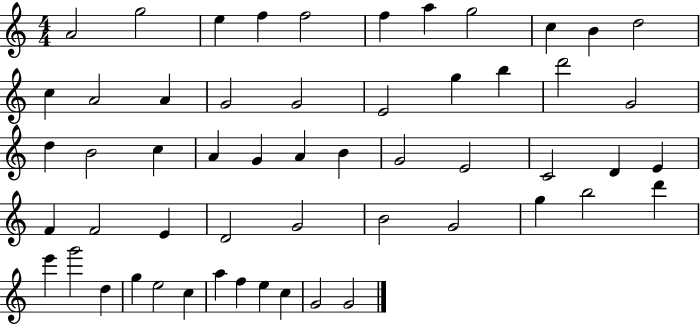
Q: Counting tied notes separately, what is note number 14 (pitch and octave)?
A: A4